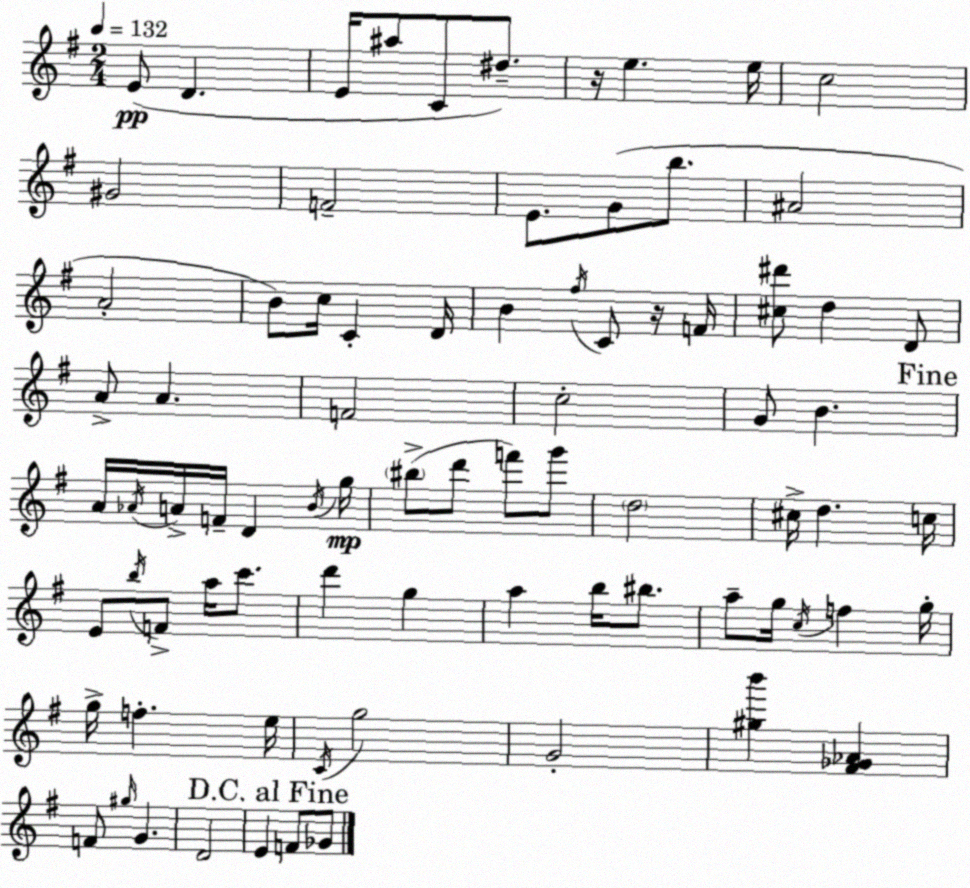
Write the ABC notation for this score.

X:1
T:
M:2/4
L:1/8
Q:1/4=132
K:G
(!pp!E D3 | E/2 ^a C !tenuto!^d3/2) | z/2 e3 e/2 | c4 |
^G4 | !tenuto!=F4 | E3/2 (G b3/2 | ^A4 |
.A4 | B) c/2 .C2 D/2 | B2 {/f/2} C z/2 =F/2 | [^c^d'] =d2 =D |
!accent!A A3 | =F4 | .c4 | G B3 "^Fine"|
A/2 {/_A/2} !accent!=A/2 !tenuto!=F/2 D2 {/B/2} !mp!g/2 | (!accent!^b d' =f') g' | d4 | !accent!^c/2 d3 =c/2 |
E {/b/2} !accent!=F a/2 c'3/2 | d'2 g2 | a2 b/2 ^b3/2 | !tenuto!a g/2 {/c/2} =f2 .g/2 |
!accent!g/2 .=f3 e/2 | {/C/2} g4 | .G4 | [^gb']2 [F_G_A]2 |
=F {^g/2} =G3 | D4 | E2 =F _G "^D.C. al Fine"|]